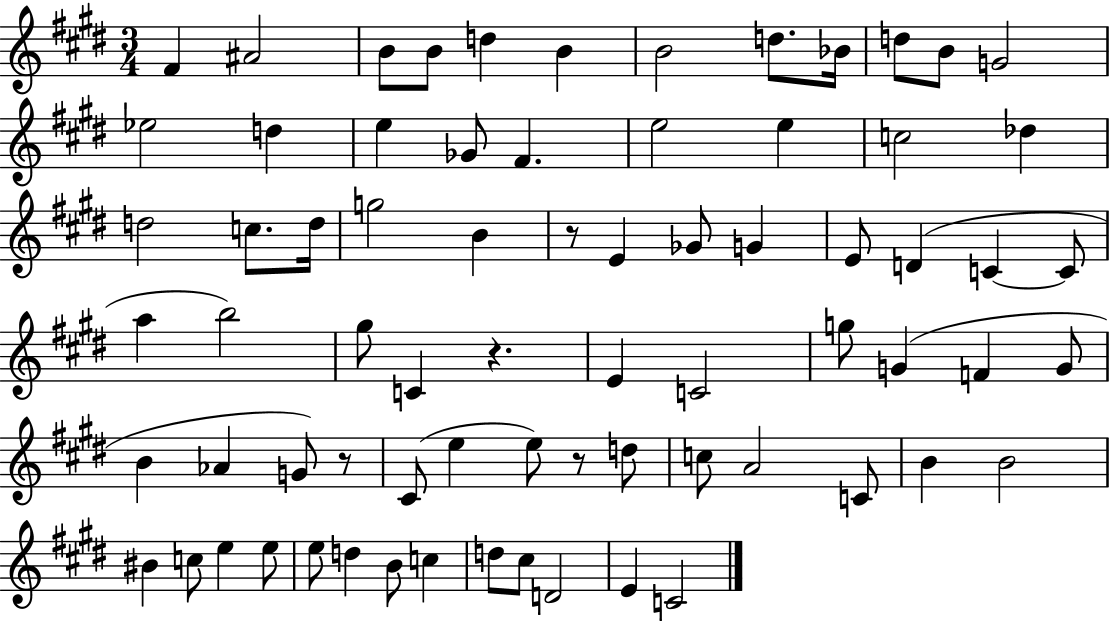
X:1
T:
M:3/4
L:1/8
K:E
F2 ^A4 | B B =d2 B2 | B4 =d3/2 _B/2 | =d B =G4 |
_e4 =d2 | e2 _G F3 | e4 e2 | =c4 _d2 |
=d4 =c3/2 =d/2 | =g4 B2 | z E2 _G =G2 | E (=D2 =C2- =C |
a2 b4) | g =C2 z3 | E2 =C4 | =g (=G2 =F2 =G |
B2 _A2 =G) z | (C e2 e) z =d | =c A4 =C | B2 B4 |
^B2 =c e2 e | e =d2 B =c2 | =d c =D4 | E2 =C4 |]